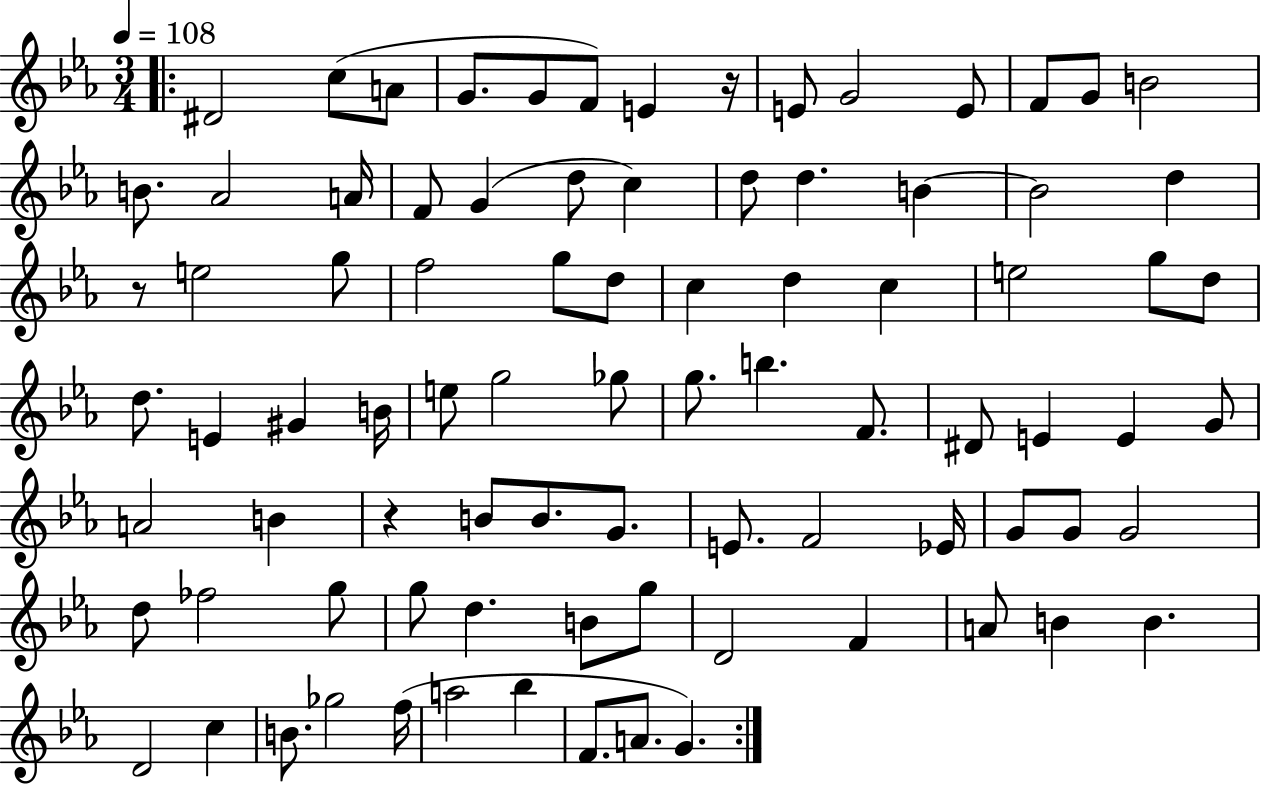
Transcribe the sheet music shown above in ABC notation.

X:1
T:
M:3/4
L:1/8
Q:1/4=108
K:Eb
|: ^D4 (c =A | G3/2 G F) =E2 z/2 | =E G4 =E | F G =B4 |
=B3/2 A4 =A/2 | F (G2 d c2) | d d3 =B2- | =B4 d2 |
z =e4 g | f4 g d | c2 d2 c2 | =e4 g d |
d3/2 =E2 ^G2 =B/2 | =e g4 _g | g3/2 =b3 F3/2 | ^D =E2 =E2 G |
=A4 =B2 | z2 =B =B3/2 G3/2 | =E3/2 F4 _E/2 | G G G4 |
d _f4 g | g d3 =B g | D4 F2 | =A =B2 =B3 |
D4 c2 | =B3/2 _g4 (f/2 | =a4 b2 | F3/2 =A3/2 G3) :|